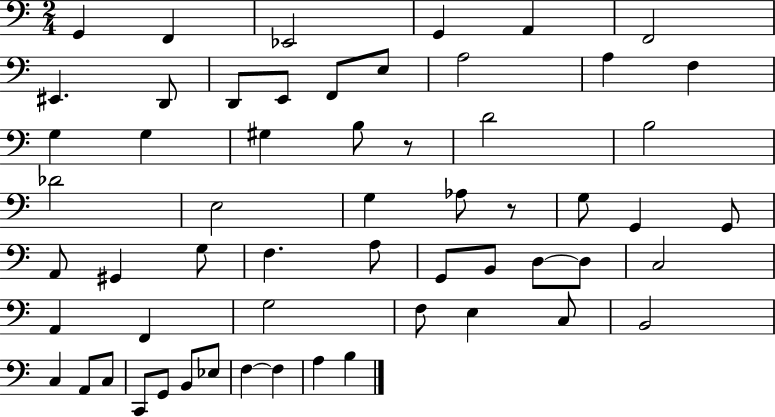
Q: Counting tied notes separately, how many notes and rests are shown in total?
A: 58